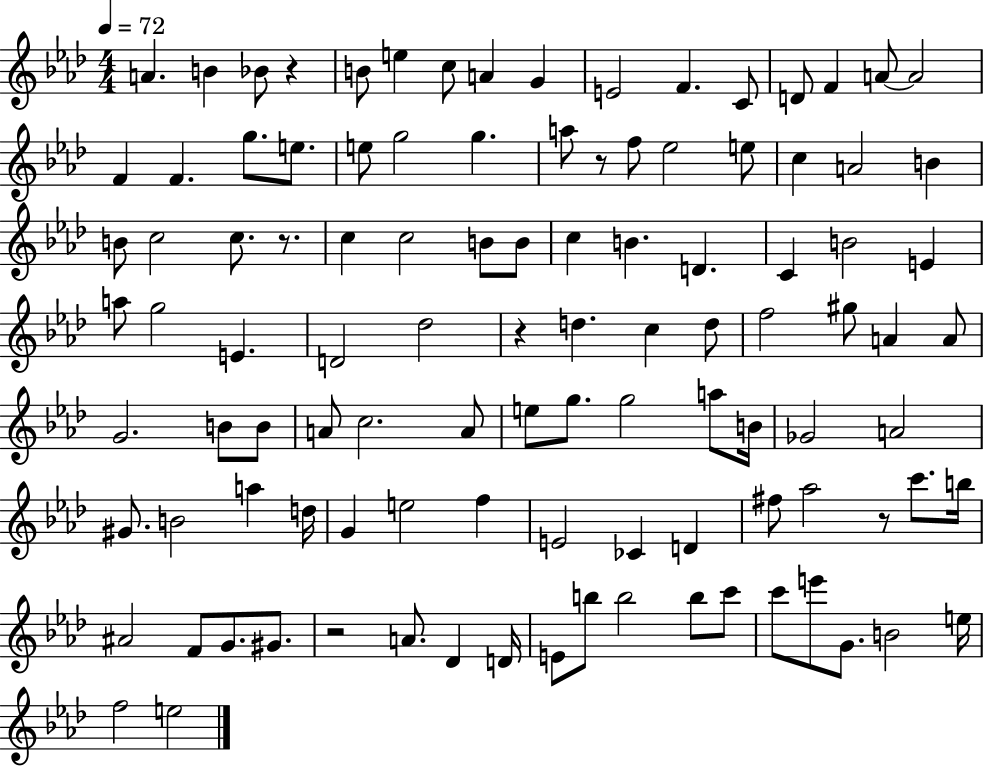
X:1
T:
M:4/4
L:1/8
Q:1/4=72
K:Ab
=A3 =B2 _B z2 | =B =e2 c =A2 G2 | =E4 F3 C | =D F2 =A- =A4 |
F2 F3 g3/2 =e3/2 | =e g4 g3 | =a z f e4 =e | c2 =A4 =B2 |
=B c4 c3/2 z3/2 | c2 c4 =B =B | c2 =B3 =D3 | C2 =B4 =E2 |
=a g4 =E3 | =D4 _d4 | z2 =d3 c2 =d | f4 ^g =A2 =A |
G6 =B =B | =A c6 =A | =e g3/2 g4 =a =B/2 | _G4 =A4 |
^G3/2 =B4 =a2 =d/2 | G2 =e4 f2 | =E4 _C2 =D2 | ^f a4 z c'3/2 =b/2 |
^A4 F G3/2 ^G3/2 | z4 =A3/2 D2 =D/2 | =E =b =b4 =b c' | c' =e' G3/2 =B4 =e/2 |
f4 =e4 |]